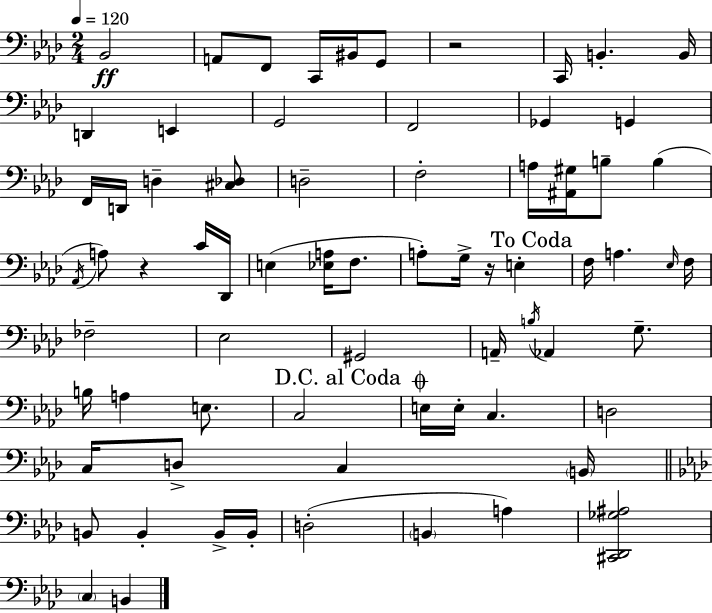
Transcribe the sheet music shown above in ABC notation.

X:1
T:
M:2/4
L:1/8
Q:1/4=120
K:Ab clef=bass
!ff!B,,4 | =A,, F,, C,,/2 ^B,,/2 G,, | z4 | C,,/2 .=B,,3 =B,,/2 |
=D,,2 =E,,2 | G,,4 | F,,4 | _G,,2 =G,,2 |
F,,/2 =D,,/2 !tenuto!=D,2 [^C,_D,] | !tenuto!=D,4 | .F,4 | =A,/2 [^A,,^G,]/2 !tenuto!=B, (=B,2 |
{/A,,/2} =A,) z2 C/2 D,,/2 | (=E,2 [_E,=A,]/2 F,3/2 | .=A,) !accent!G,/2 z/2 .=E,2 "^To Coda"| F,/2 =A,3 {E,/2} F,/2 |
!tenuto!_F,4 | E,4 | ^G,,4 | !tenuto!=A,,/2 {/=B,/2} _A,,2 !tenuto!G,3/2 |
=B,/2 =A,2 =E,3/2 | C,4 "^D.C. al Coda"| !coda!=E,/2 .=E,/2 C,3 | =D,4 |
C,/2 !accent!=D, C,2 =B,,/2 ||
K:Ab clef=bass
=B,, .=B,,2 !accent!=B,,/2 .=B,,/2 | (.=D,4 | =B,,2 =A,2) | [^C,,D,,_G,^A,]4 |
C,2 =B,,2 |]